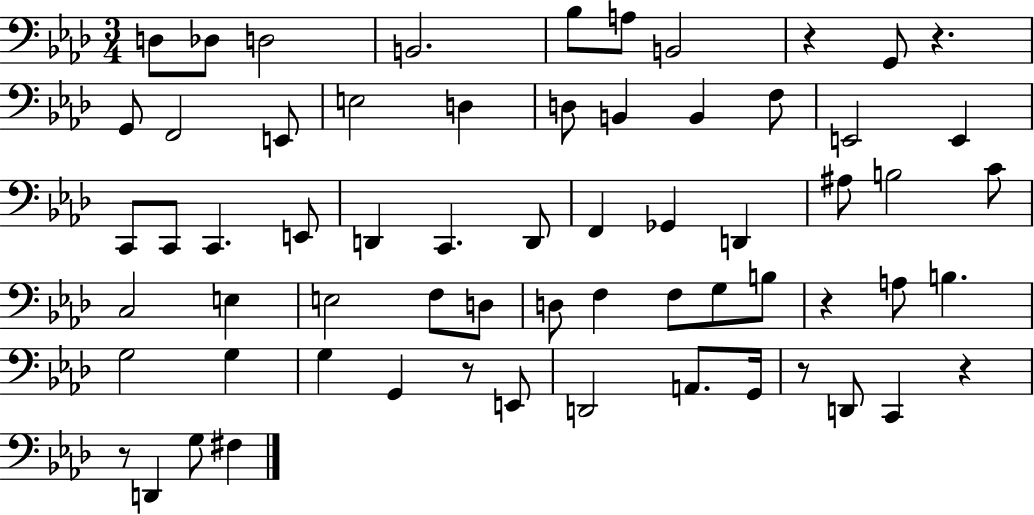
{
  \clef bass
  \numericTimeSignature
  \time 3/4
  \key aes \major
  d8 des8 d2 | b,2. | bes8 a8 b,2 | r4 g,8 r4. | \break g,8 f,2 e,8 | e2 d4 | d8 b,4 b,4 f8 | e,2 e,4 | \break c,8 c,8 c,4. e,8 | d,4 c,4. d,8 | f,4 ges,4 d,4 | ais8 b2 c'8 | \break c2 e4 | e2 f8 d8 | d8 f4 f8 g8 b8 | r4 a8 b4. | \break g2 g4 | g4 g,4 r8 e,8 | d,2 a,8. g,16 | r8 d,8 c,4 r4 | \break r8 d,4 g8 fis4 | \bar "|."
}